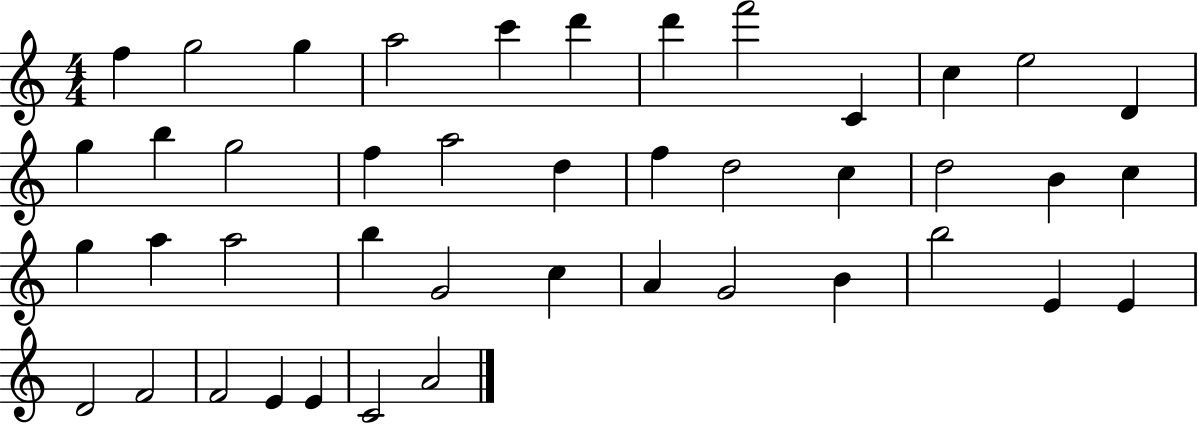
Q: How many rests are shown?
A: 0